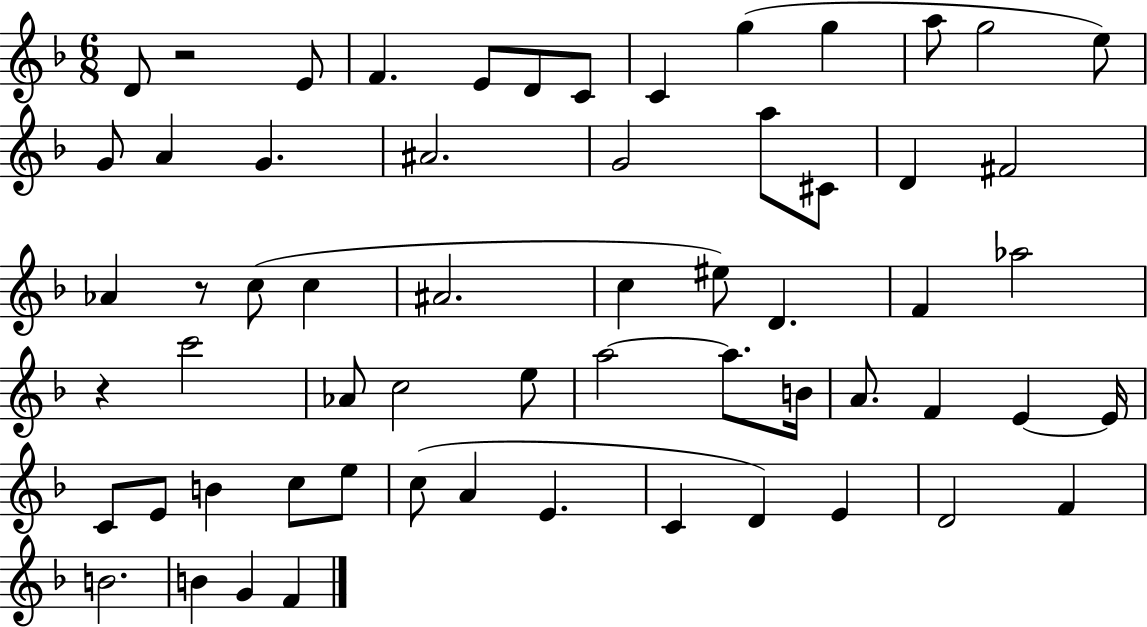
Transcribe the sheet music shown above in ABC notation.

X:1
T:
M:6/8
L:1/8
K:F
D z4 E | F3 E D C | C2 (g2 g2 | a g4 e) |
G A2 G3 | ^A6 | G4 a ^C | D2 ^F4 |
_A2 z (c c2 | ^A6 | c2 ^e) D3 | F2 _a4 |
z2 c'4 | _A c4 e | a4- a3/2 =B/2 | A3/2 F2 E2- E/2 |
C E =B2 c e | (c A2 E3 | C2 D2) E2 | D4 F2 |
=B6 | =B2 G2 F2 |]